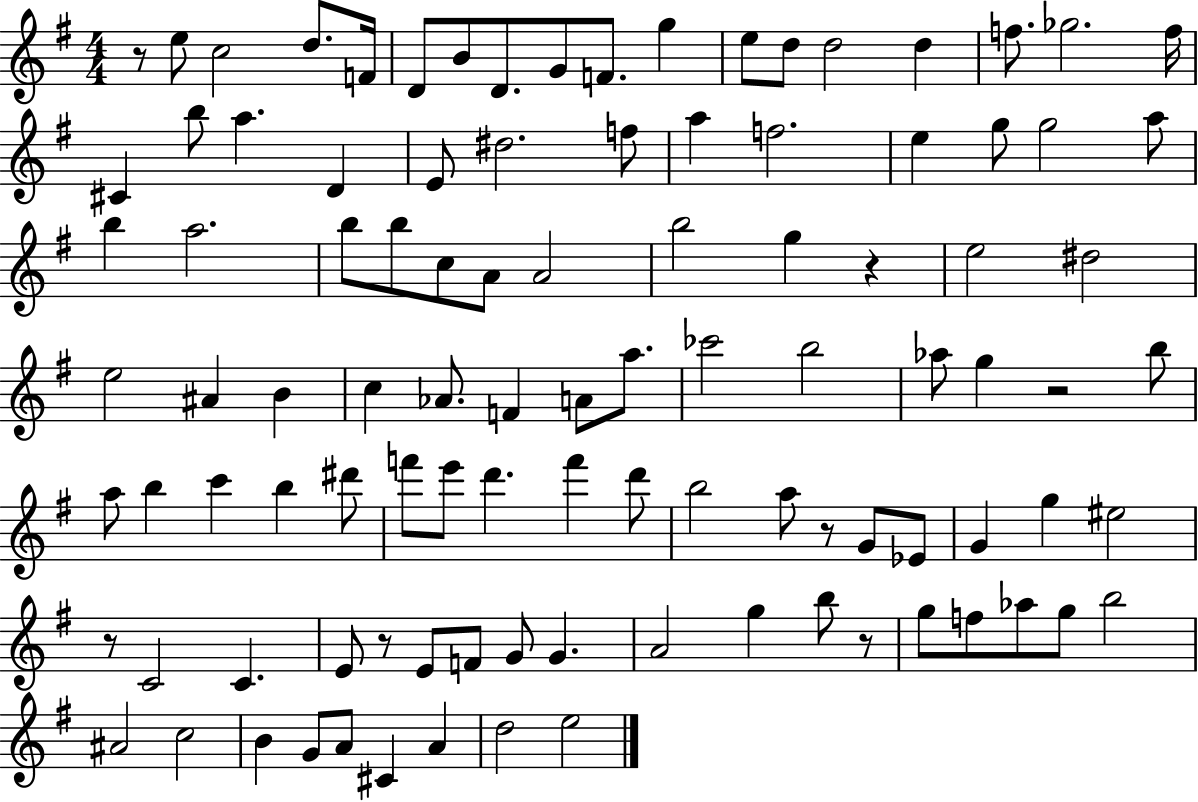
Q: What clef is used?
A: treble